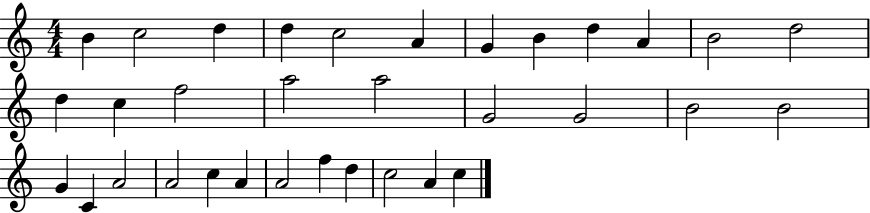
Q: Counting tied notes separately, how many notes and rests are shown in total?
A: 33